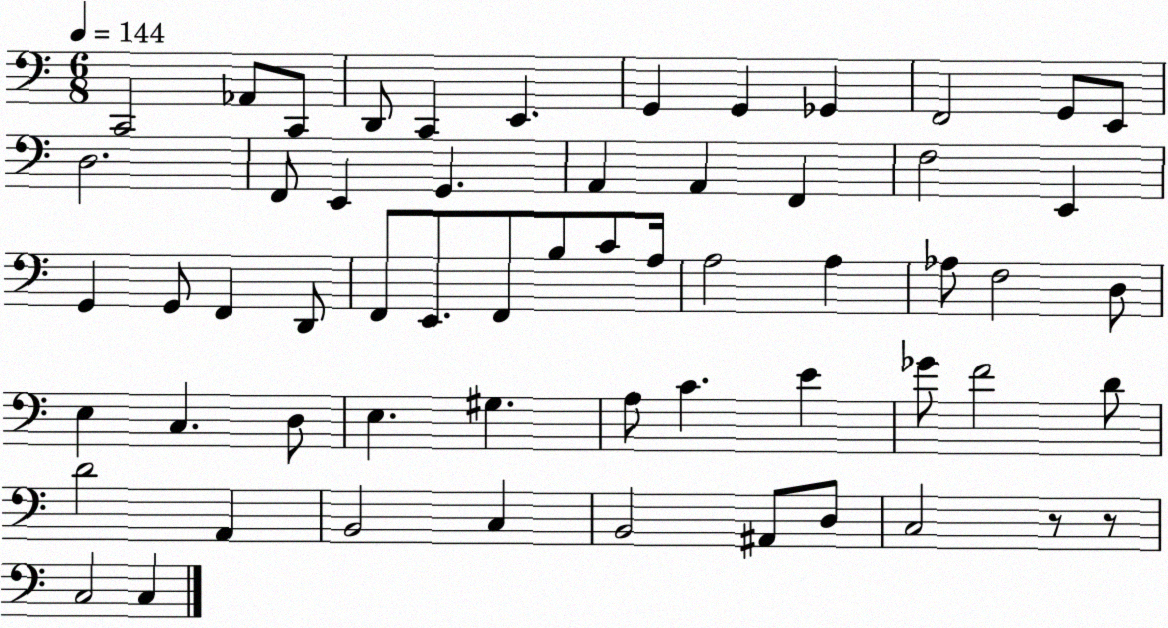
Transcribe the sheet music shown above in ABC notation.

X:1
T:
M:6/8
L:1/8
Q:1/4=144
K:C clef=bass
C,,4 _A,, C,, | D,, C,,2 E,,3 | G,,2 G,,2 _G,,2 | F,,4 G,, E,, |
D,6 | F,, E,,2 G,,3 | A,,2 A,,2 F,,2 | F,4 E,,2 |
G,,2 G,, F,,2 D,, | F,, E,,3/2 F,, B, C A,/2 | A,4 A,2 | _A, F,4 D, |
E,2 C,3 D, | E,3 ^G,3 | A, C3 E2 | _G F4 D |
D4 A,,2 | B,,4 C,2 | B,,4 ^A,, D, | C,4 z z |
C,4 C,2 |]